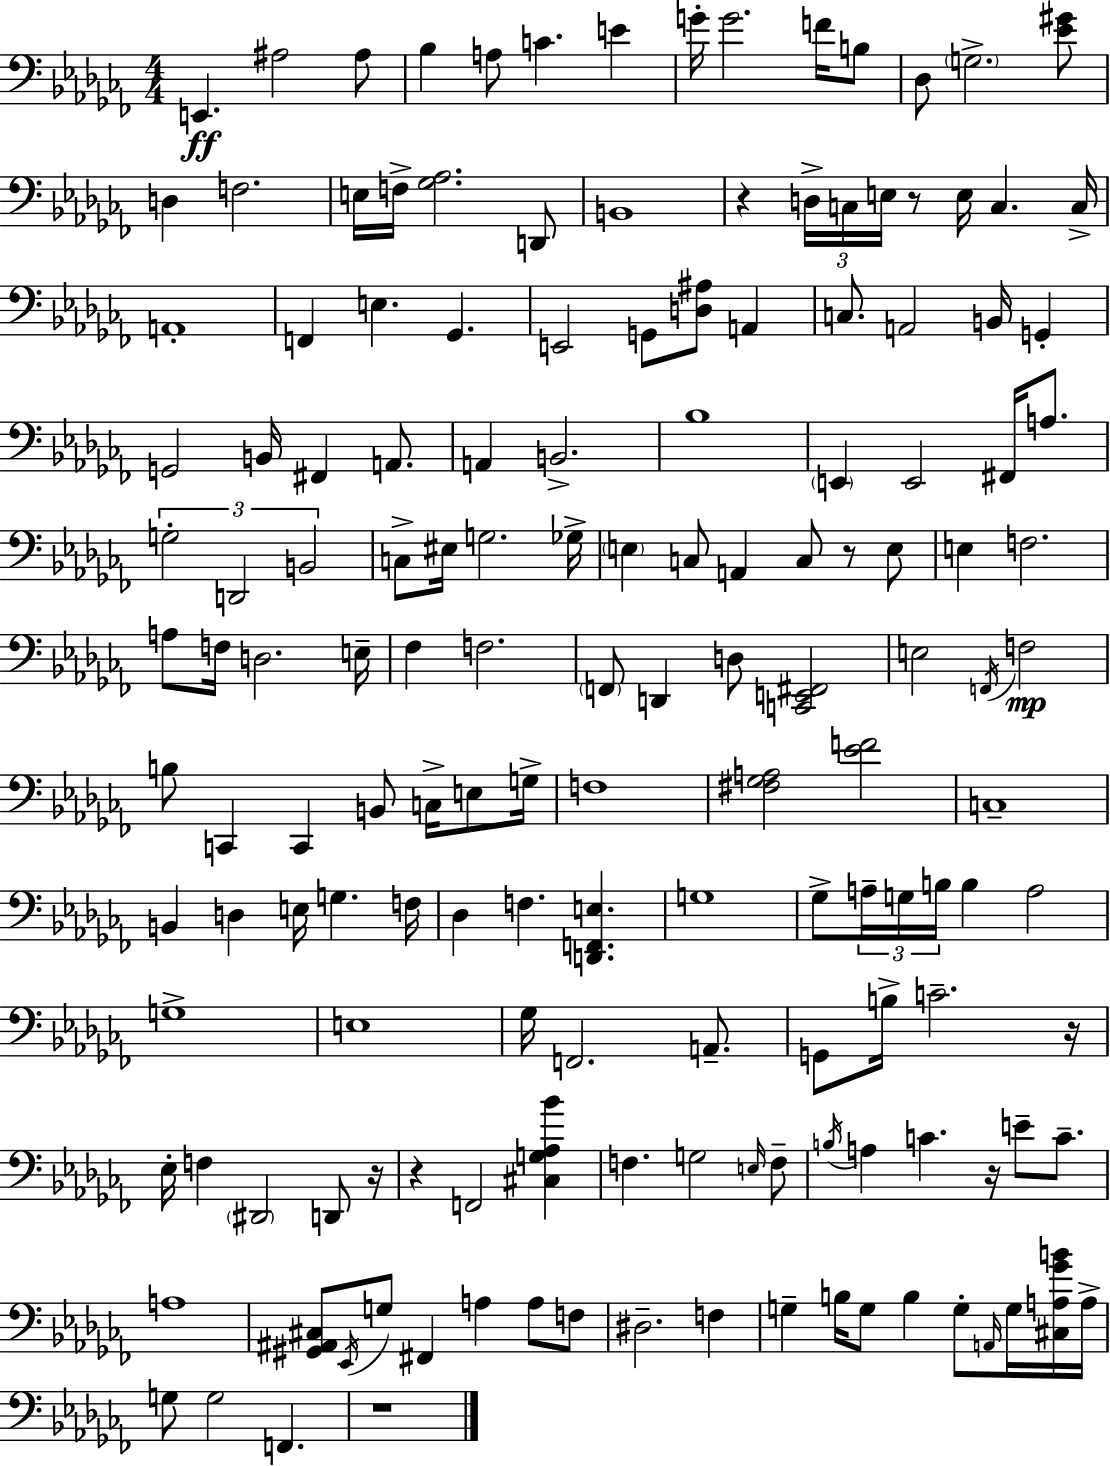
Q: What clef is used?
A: bass